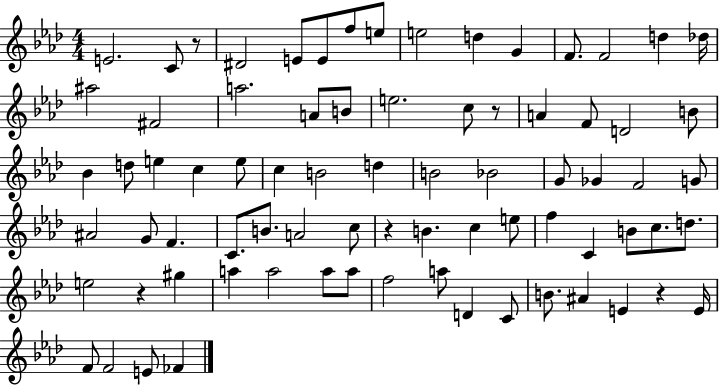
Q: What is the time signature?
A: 4/4